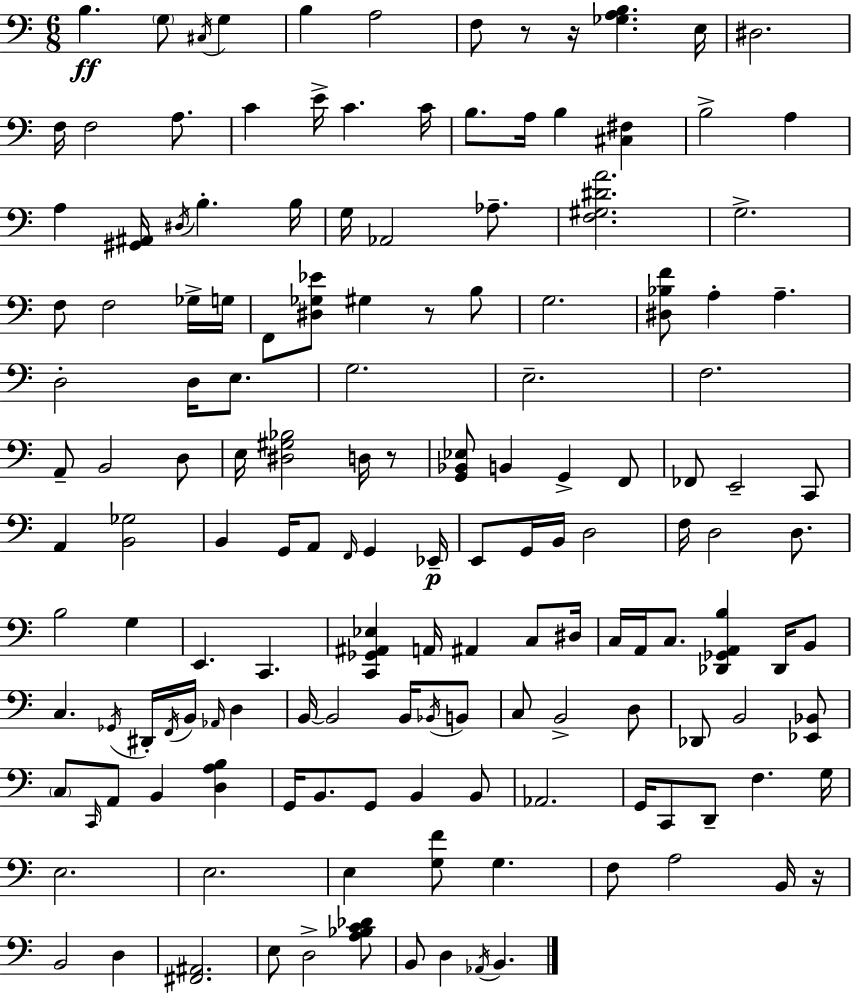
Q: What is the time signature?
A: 6/8